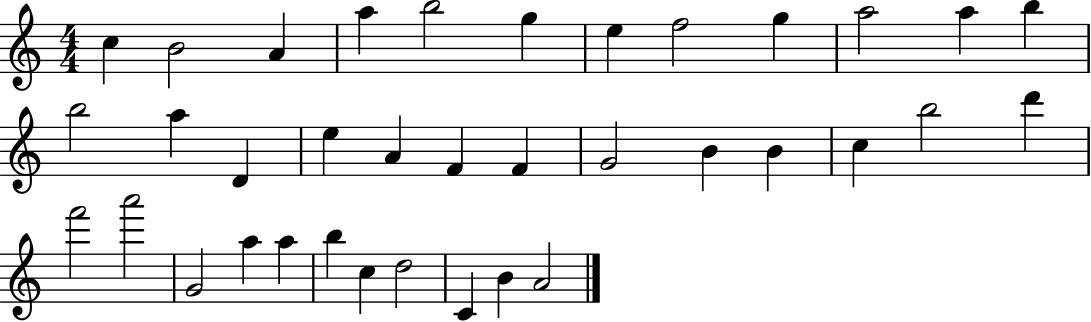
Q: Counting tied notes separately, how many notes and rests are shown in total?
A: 36